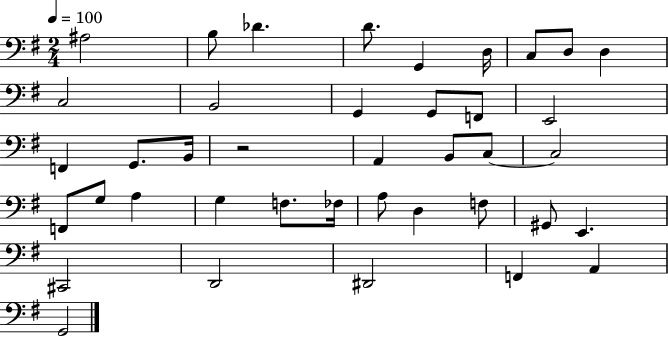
A#3/h B3/e Db4/q. D4/e. G2/q D3/s C3/e D3/e D3/q C3/h B2/h G2/q G2/e F2/e E2/h F2/q G2/e. B2/s R/h A2/q B2/e C3/e C3/h F2/e G3/e A3/q G3/q F3/e. Fb3/s A3/e D3/q F3/e G#2/e E2/q. C#2/h D2/h D#2/h F2/q A2/q G2/h